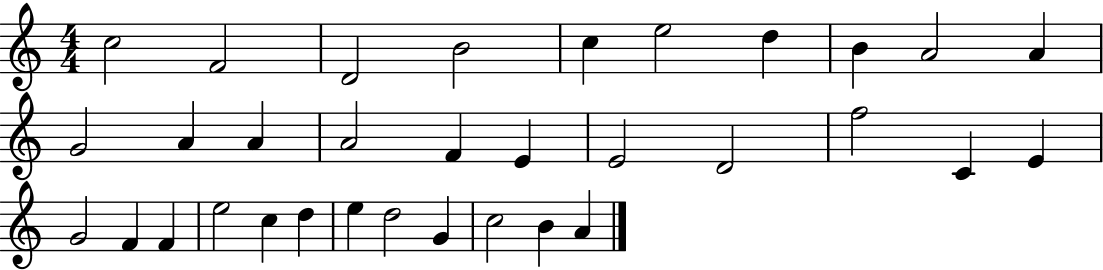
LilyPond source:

{
  \clef treble
  \numericTimeSignature
  \time 4/4
  \key c \major
  c''2 f'2 | d'2 b'2 | c''4 e''2 d''4 | b'4 a'2 a'4 | \break g'2 a'4 a'4 | a'2 f'4 e'4 | e'2 d'2 | f''2 c'4 e'4 | \break g'2 f'4 f'4 | e''2 c''4 d''4 | e''4 d''2 g'4 | c''2 b'4 a'4 | \break \bar "|."
}